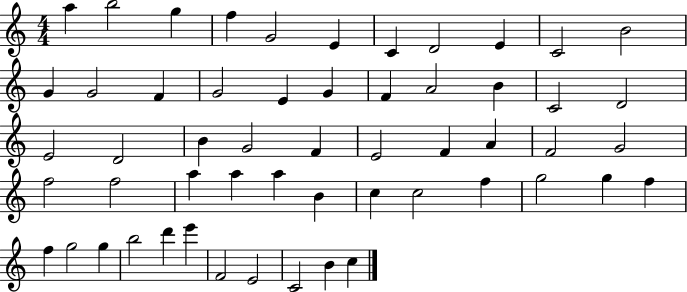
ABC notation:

X:1
T:
M:4/4
L:1/8
K:C
a2 b4 g2 | f2 G4 E2 | C2 D4 E2 | C4 B4 |
G2 G4 F2 | G4 E2 G2 | F2 A4 B2 | C4 D4 |
E4 D4 | B2 G4 F2 | E4 F2 A2 | F4 G4 |
f4 f4 | a2 a2 a2 B2 | c2 c4 f2 | g4 g2 f2 |
f2 g4 g2 | b4 d'2 e'2 | F4 E4 | C4 B2 c2 |]